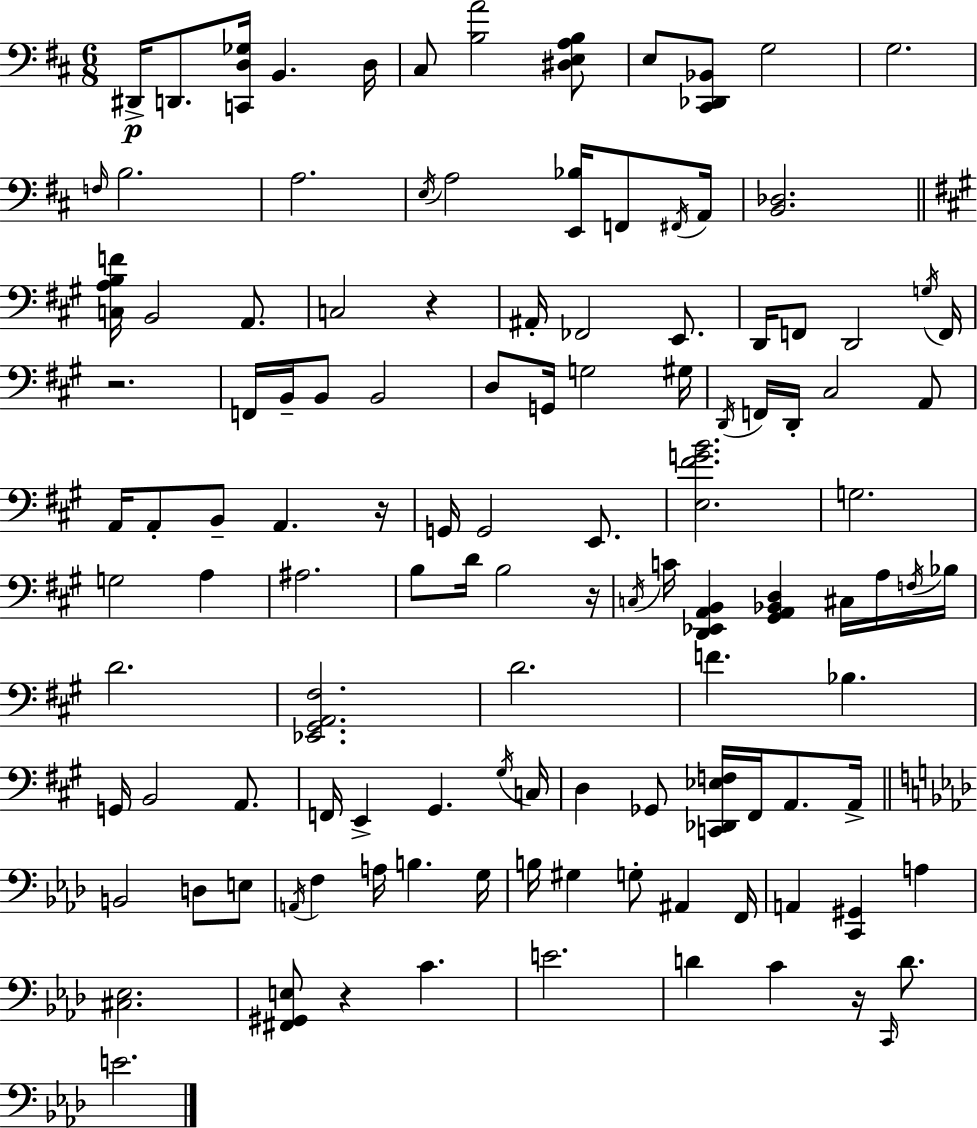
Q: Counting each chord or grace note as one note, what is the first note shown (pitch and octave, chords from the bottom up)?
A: D#2